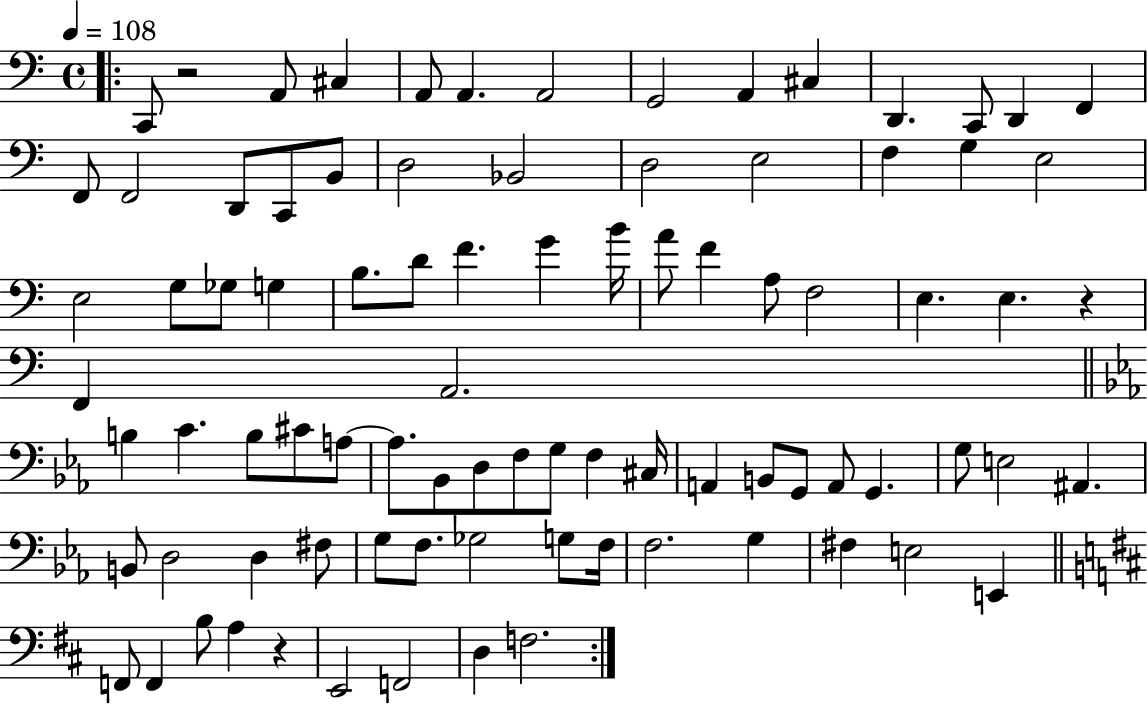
X:1
T:
M:C
L:1/8
Q:1/4=108
K:C clef=bass
|: C,, z4 A,, ^C,2 | A,, A,,3 A,,4 | G,,4 A,,2 ^C,2 | D,,3 C,, D,,2 F,,2 |
F,, F,,4 D,, C,, B,, | D,4 _B,,4 | D,4 E,4 | F,2 G,2 E,4 |
E,4 G, _G, =G,2 | B,3/2 D F3 G2 B/2 | A F2 A, F,4 | E,3 E,3 z2 |
F,,2 A,,6 ||
K:Eb clef=bass
=B,2 C3 =B, ^C =A,- | =A,3/2 B,, D, F, G, F,2 ^C,/2 | =A,,2 =B,, G,, =A,, G,,3 | G, =E,4 ^A,,3 |
=B,, D,4 D,2 ^F, | G, F,3/2 _G,4 =G, F,/2 | F,6 G,2 | ^F,2 =E,4 =E,,2 ||
K:D clef=bass
=F,, =F,,2 B, A,2 z2 | E,,4 =F,,4 | D,2 =F,6 :|